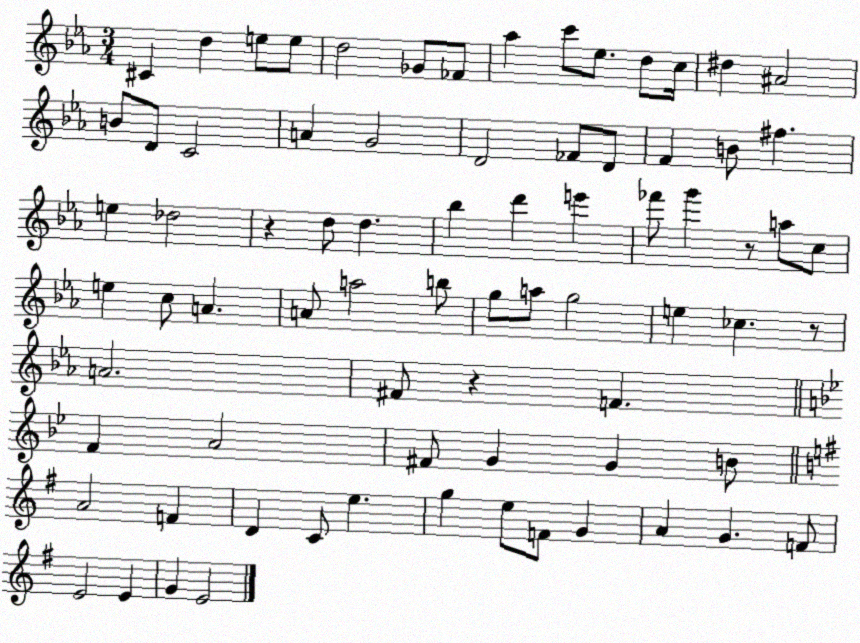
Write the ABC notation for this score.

X:1
T:
M:3/4
L:1/8
K:Eb
^C2 d2 =e =e | d4 _G _F | a2 c' e3/2 d c/2 | ^d2 ^A4 |
=B D C4 | =A2 G4 | D4 _F D | F2 =B ^f3 |
=e2 _d4 | z2 d d3 | b2 d'2 =e'2 | _f' g'2 z =a c |
=e2 c =A3 | =A =a4 =b | g =a g4 | =e2 _c3 z |
=A6 | ^F z2 =F3 ||
K:Gm
F2 A4 | ^F G2 G2 =B ||
K:Em
A4 =F2 | D2 C e3 | g2 e =F G2 | A2 G3 =F |
E4 E2 | G2 E4 |]